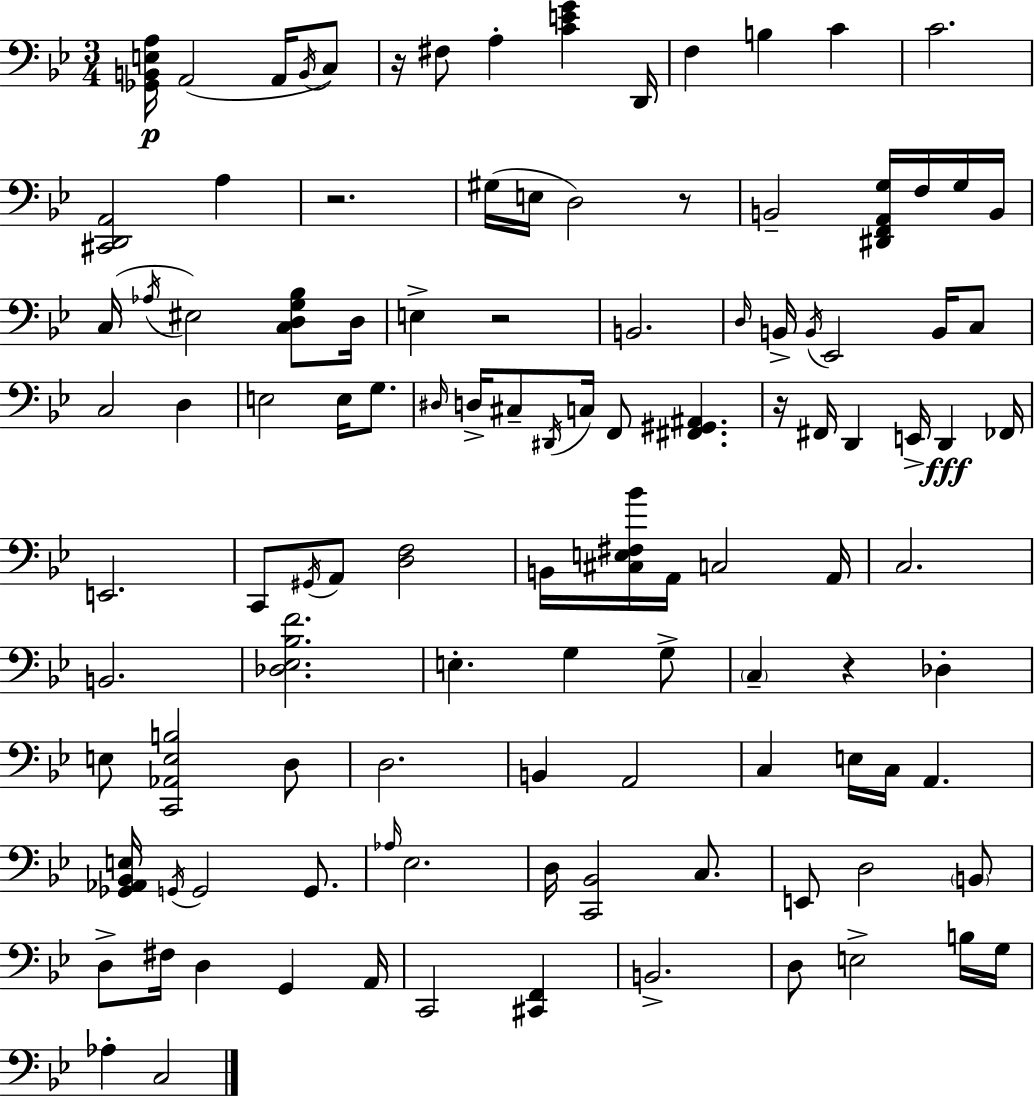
[Gb2,B2,E3,A3]/s A2/h A2/s {B2/s} C3/e R/s F#3/e A3/q [C4,E4,G4]/q D2/s F3/q B3/q C4/q C4/h. [C#2,D2,A2]/h A3/q R/h. G#3/s E3/s D3/h R/e B2/h [D#2,F2,A2,G3]/s F3/s G3/s B2/s C3/s {Ab3/s} E#3/h [C3,D3,G3,Bb3]/e D3/s E3/q R/h B2/h. {D3/s} B2/s {B2/s} Eb2/h B2/s C3/e C3/h D3/q E3/h E3/s G3/e. {D#3/s} D3/s C#3/e {D#2/s} C3/s F2/e [F#2,G#2,A#2]/q. R/s F#2/s D2/q E2/s D2/q Fb2/s E2/h. C2/e {G#2/s} A2/e [D3,F3]/h B2/s [C#3,E3,F#3,Bb4]/s A2/s C3/h A2/s C3/h. B2/h. [Db3,Eb3,Bb3,F4]/h. E3/q. G3/q G3/e C3/q R/q Db3/q E3/e [C2,Ab2,E3,B3]/h D3/e D3/h. B2/q A2/h C3/q E3/s C3/s A2/q. [Gb2,Ab2,Bb2,E3]/s {G2/s} G2/h G2/e. {Ab3/s} Eb3/h. D3/s [C2,Bb2]/h C3/e. E2/e D3/h B2/e D3/e F#3/s D3/q G2/q A2/s C2/h [C#2,F2]/q B2/h. D3/e E3/h B3/s G3/s Ab3/q C3/h